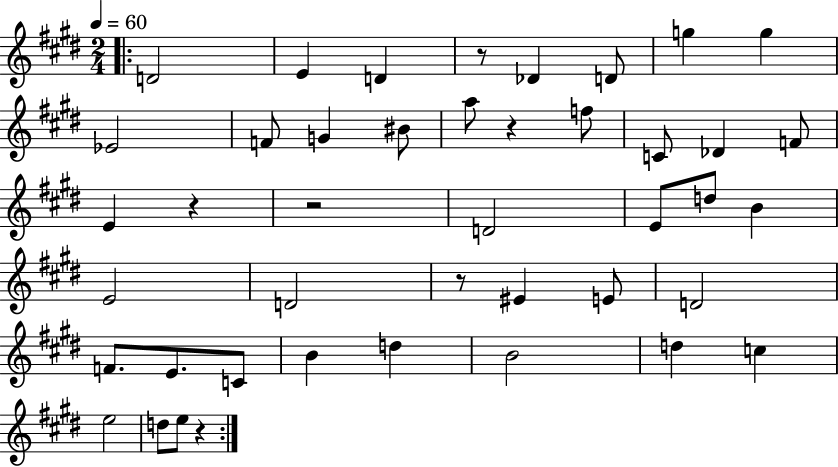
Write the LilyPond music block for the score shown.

{
  \clef treble
  \numericTimeSignature
  \time 2/4
  \key e \major
  \tempo 4 = 60
  \repeat volta 2 { \bar ".|:" d'2 | e'4 d'4 | r8 des'4 d'8 | g''4 g''4 | \break ees'2 | f'8 g'4 bis'8 | a''8 r4 f''8 | c'8 des'4 f'8 | \break e'4 r4 | r2 | d'2 | e'8 d''8 b'4 | \break e'2 | d'2 | r8 eis'4 e'8 | d'2 | \break f'8. e'8. c'8 | b'4 d''4 | b'2 | d''4 c''4 | \break e''2 | d''8 e''8 r4 | }
}